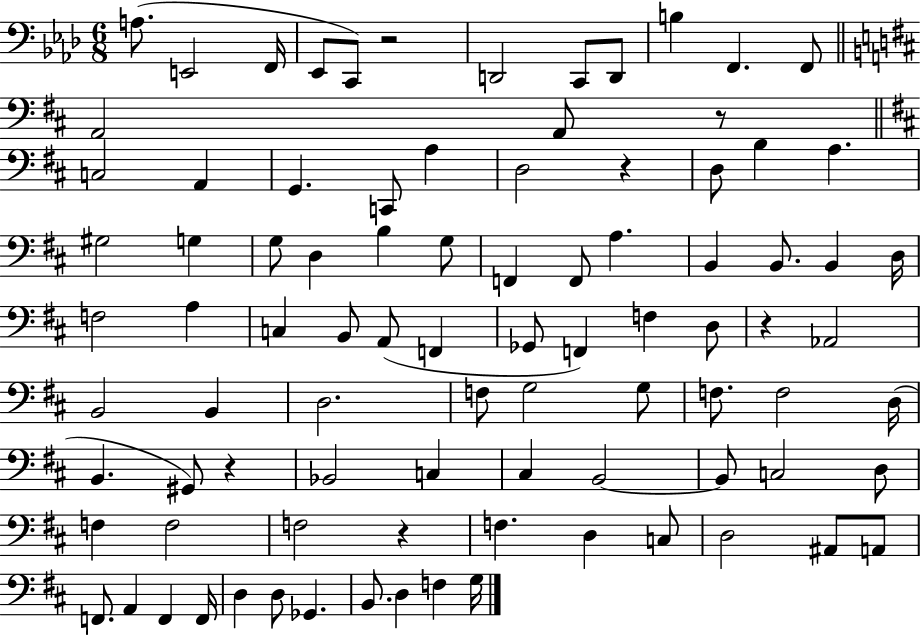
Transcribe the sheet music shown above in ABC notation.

X:1
T:
M:6/8
L:1/8
K:Ab clef=bass
(=A,3/2 =E,,4 F,,/2 | E,, C,,) z4 | =D,,4 C,, =D,, | =B,2 F,,3 F,, ||
K:D clef=bass
A,,4 A,, z ||
K:Bm clef=bass
=C,4 A,,2 | G,,3 =C,, A,2 | D,4 z2 | D, B,2 A,3 |
^G,4 =G,2 | G, D,2 B,2 G, | =F,,2 =F,, A,3 | B,,2 B,,3/2 B,,2 D,/2 |
=F,4 A,2 | =C,2 B,, (A,, =F,,2 | _G,, =F,,2) =F,2 D, | z2 _A,,4 |
B,,4 B,,2 | D,6 | =F, G,4 G, | =F,3/2 =F,4 (D,/2 |
B,,3 ^G,,) z2 | _B,,4 =C,2 | C,2 B,,4- | B,, =C,4 D, |
=F,2 =F,4 | =F,4 z2 | =F,3 D,2 =C, | D,4 ^A,, =A,, |
=F,,3/2 A,,2 =F,,2 =F,,/2 | D,2 D, _G,,3 | B,,3/2 D,2 =F,2 G,/2 |]